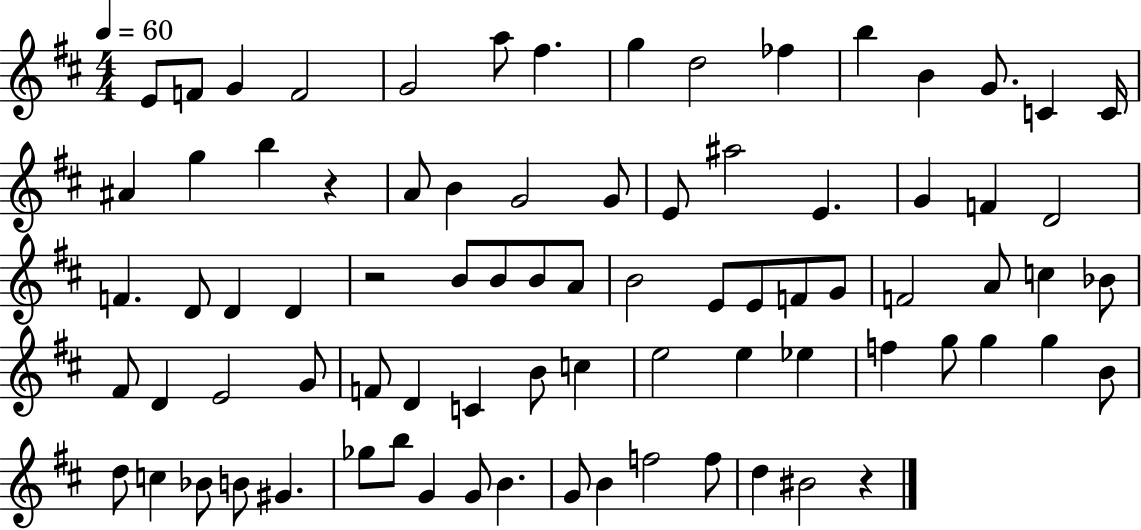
{
  \clef treble
  \numericTimeSignature
  \time 4/4
  \key d \major
  \tempo 4 = 60
  e'8 f'8 g'4 f'2 | g'2 a''8 fis''4. | g''4 d''2 fes''4 | b''4 b'4 g'8. c'4 c'16 | \break ais'4 g''4 b''4 r4 | a'8 b'4 g'2 g'8 | e'8 ais''2 e'4. | g'4 f'4 d'2 | \break f'4. d'8 d'4 d'4 | r2 b'8 b'8 b'8 a'8 | b'2 e'8 e'8 f'8 g'8 | f'2 a'8 c''4 bes'8 | \break fis'8 d'4 e'2 g'8 | f'8 d'4 c'4 b'8 c''4 | e''2 e''4 ees''4 | f''4 g''8 g''4 g''4 b'8 | \break d''8 c''4 bes'8 b'8 gis'4. | ges''8 b''8 g'4 g'8 b'4. | g'8 b'4 f''2 f''8 | d''4 bis'2 r4 | \break \bar "|."
}